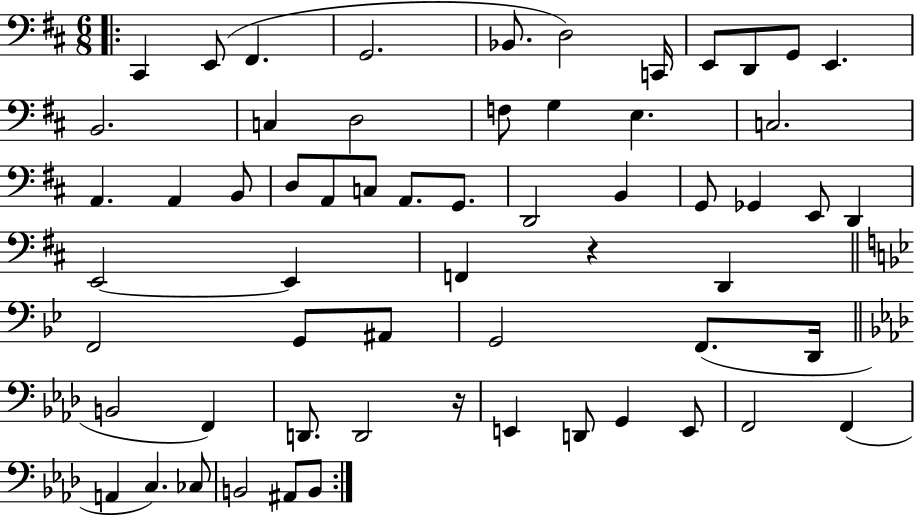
X:1
T:
M:6/8
L:1/8
K:D clef=bass
|: C,,2 (E,, F,,3 | G,,6 | _B,,3/2 D,4) =C,,/2 | E,, D,, G,, E,,3 |
B,,6 | =C,2 D,4 | =F, G,2 E,3 | =C,6 |
A,,3 A,,2 B,, | D, A,, =C, A,,3/2 G,,3/2 | D,,4 B,,2 | G,, _G,,2 E,, D,,2 |
E,,4- E,,2 | =F,,2 z2 D,,2 ||
K:Gm clef=bass
F,,4 G,, ^A,, | G,,4 (F,,3/2 D,,/2 ||
K:Fm clef=bass
=B,,4 F,,2) | =D,,3/2 =D,,4 z/2 | =E,,2 =D,, G,,2 =E,, | F,,4 (F,,2 |
=A,,2 C,3) _C, | =B,,4 ^A,, =B,, :|